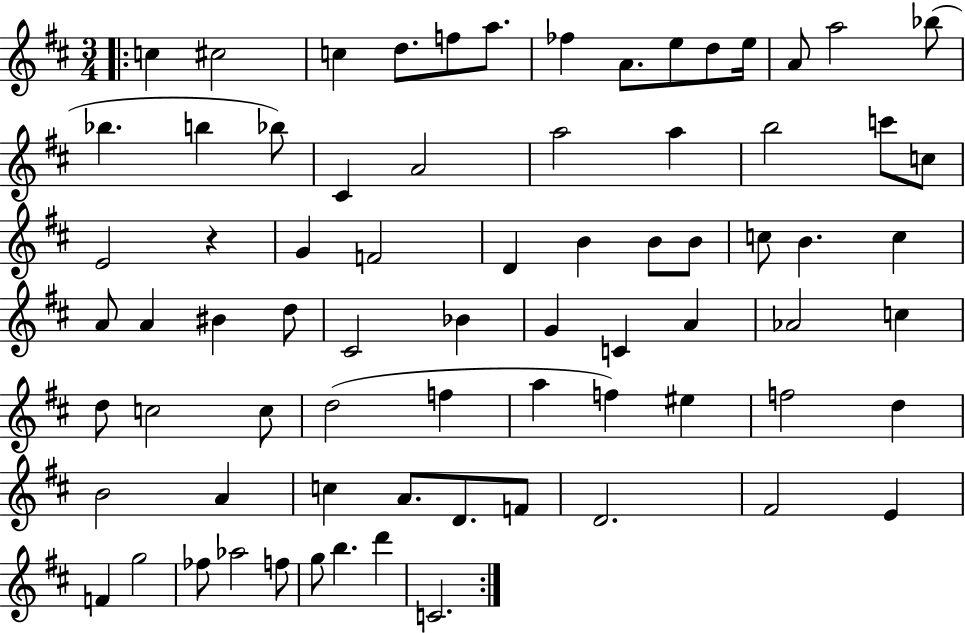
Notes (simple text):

C5/q C#5/h C5/q D5/e. F5/e A5/e. Fb5/q A4/e. E5/e D5/e E5/s A4/e A5/h Bb5/e Bb5/q. B5/q Bb5/e C#4/q A4/h A5/h A5/q B5/h C6/e C5/e E4/h R/q G4/q F4/h D4/q B4/q B4/e B4/e C5/e B4/q. C5/q A4/e A4/q B#4/q D5/e C#4/h Bb4/q G4/q C4/q A4/q Ab4/h C5/q D5/e C5/h C5/e D5/h F5/q A5/q F5/q E#5/q F5/h D5/q B4/h A4/q C5/q A4/e. D4/e. F4/e D4/h. F#4/h E4/q F4/q G5/h Fb5/e Ab5/h F5/e G5/e B5/q. D6/q C4/h.